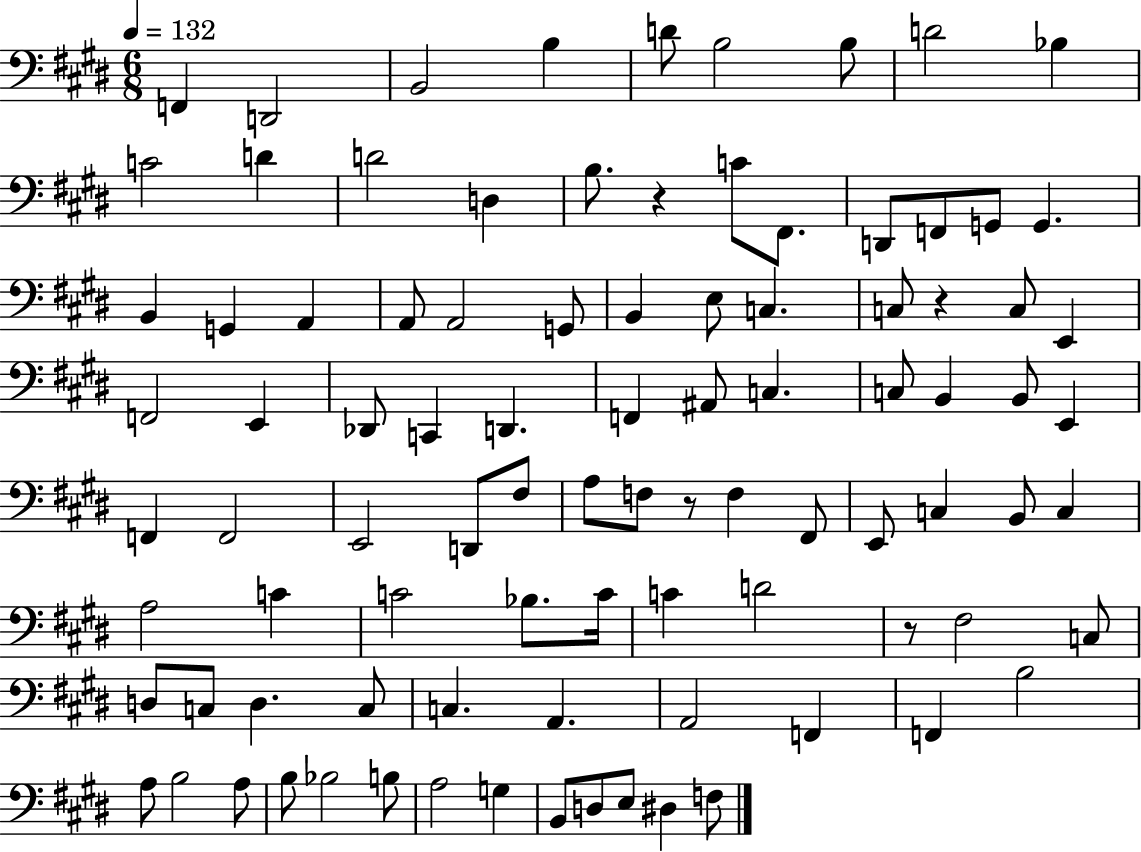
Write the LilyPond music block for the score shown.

{
  \clef bass
  \numericTimeSignature
  \time 6/8
  \key e \major
  \tempo 4 = 132
  f,4 d,2 | b,2 b4 | d'8 b2 b8 | d'2 bes4 | \break c'2 d'4 | d'2 d4 | b8. r4 c'8 fis,8. | d,8 f,8 g,8 g,4. | \break b,4 g,4 a,4 | a,8 a,2 g,8 | b,4 e8 c4. | c8 r4 c8 e,4 | \break f,2 e,4 | des,8 c,4 d,4. | f,4 ais,8 c4. | c8 b,4 b,8 e,4 | \break f,4 f,2 | e,2 d,8 fis8 | a8 f8 r8 f4 fis,8 | e,8 c4 b,8 c4 | \break a2 c'4 | c'2 bes8. c'16 | c'4 d'2 | r8 fis2 c8 | \break d8 c8 d4. c8 | c4. a,4. | a,2 f,4 | f,4 b2 | \break a8 b2 a8 | b8 bes2 b8 | a2 g4 | b,8 d8 e8 dis4 f8 | \break \bar "|."
}